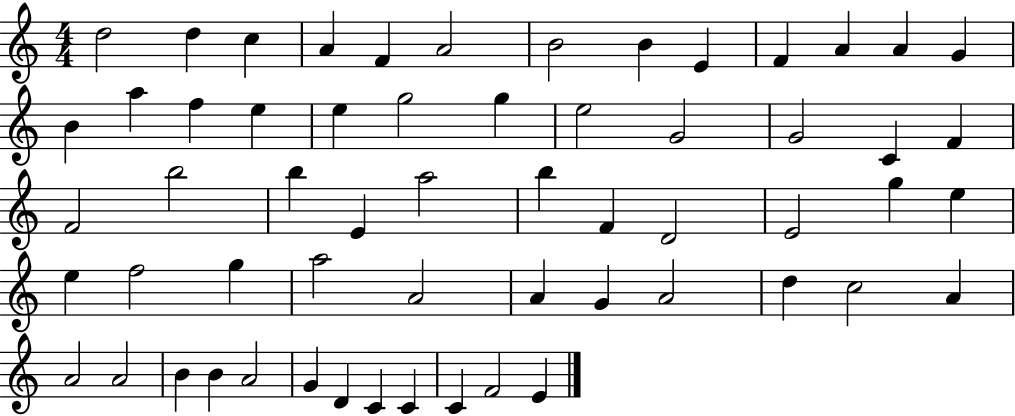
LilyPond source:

{
  \clef treble
  \numericTimeSignature
  \time 4/4
  \key c \major
  d''2 d''4 c''4 | a'4 f'4 a'2 | b'2 b'4 e'4 | f'4 a'4 a'4 g'4 | \break b'4 a''4 f''4 e''4 | e''4 g''2 g''4 | e''2 g'2 | g'2 c'4 f'4 | \break f'2 b''2 | b''4 e'4 a''2 | b''4 f'4 d'2 | e'2 g''4 e''4 | \break e''4 f''2 g''4 | a''2 a'2 | a'4 g'4 a'2 | d''4 c''2 a'4 | \break a'2 a'2 | b'4 b'4 a'2 | g'4 d'4 c'4 c'4 | c'4 f'2 e'4 | \break \bar "|."
}